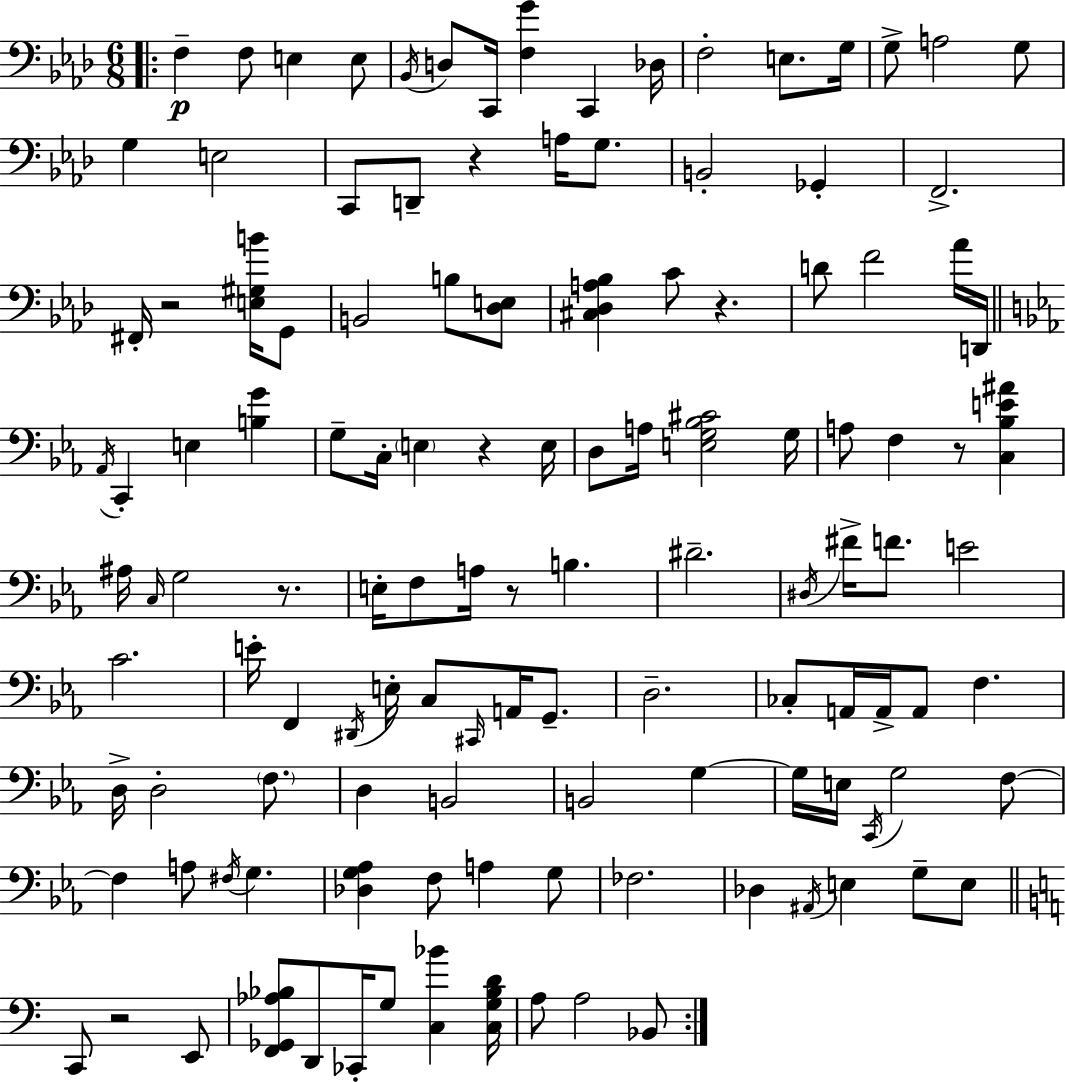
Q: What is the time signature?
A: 6/8